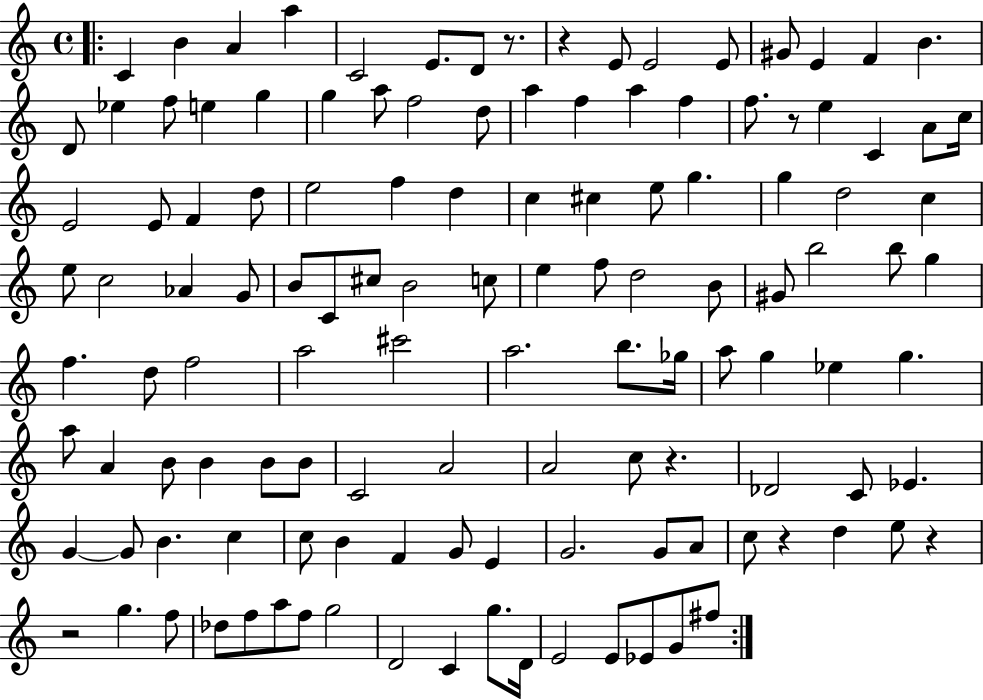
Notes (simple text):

C4/q B4/q A4/q A5/q C4/h E4/e. D4/e R/e. R/q E4/e E4/h E4/e G#4/e E4/q F4/q B4/q. D4/e Eb5/q F5/e E5/q G5/q G5/q A5/e F5/h D5/e A5/q F5/q A5/q F5/q F5/e. R/e E5/q C4/q A4/e C5/s E4/h E4/e F4/q D5/e E5/h F5/q D5/q C5/q C#5/q E5/e G5/q. G5/q D5/h C5/q E5/e C5/h Ab4/q G4/e B4/e C4/e C#5/e B4/h C5/e E5/q F5/e D5/h B4/e G#4/e B5/h B5/e G5/q F5/q. D5/e F5/h A5/h C#6/h A5/h. B5/e. Gb5/s A5/e G5/q Eb5/q G5/q. A5/e A4/q B4/e B4/q B4/e B4/e C4/h A4/h A4/h C5/e R/q. Db4/h C4/e Eb4/q. G4/q G4/e B4/q. C5/q C5/e B4/q F4/q G4/e E4/q G4/h. G4/e A4/e C5/e R/q D5/q E5/e R/q R/h G5/q. F5/e Db5/e F5/e A5/e F5/e G5/h D4/h C4/q G5/e. D4/s E4/h E4/e Eb4/e G4/e F#5/e